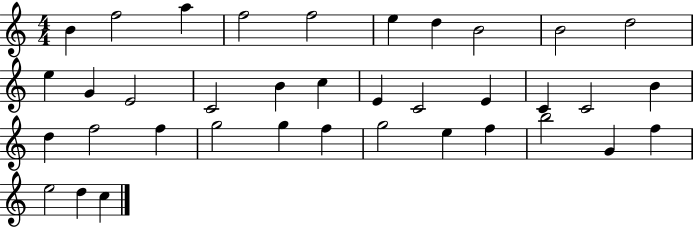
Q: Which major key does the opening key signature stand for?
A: C major